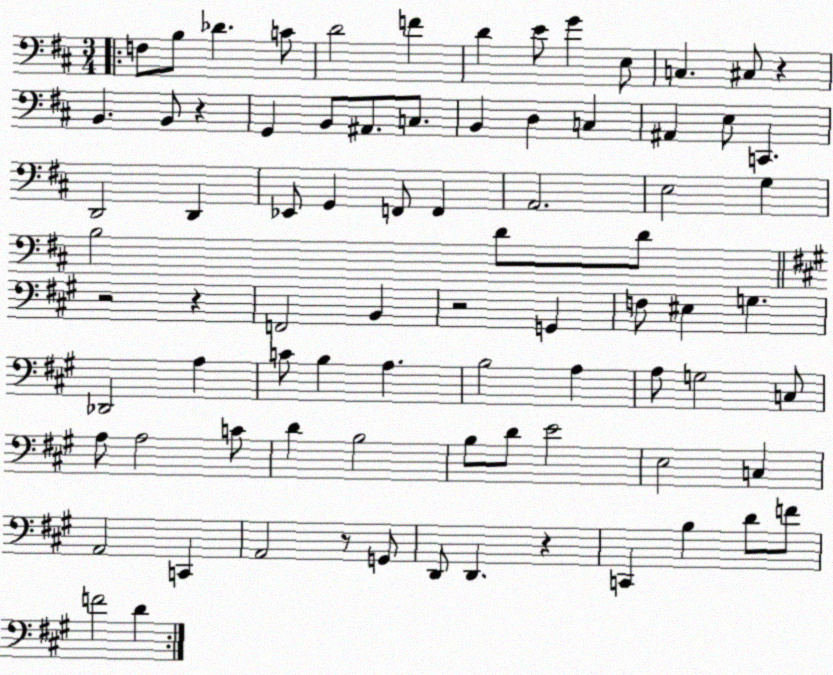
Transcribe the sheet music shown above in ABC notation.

X:1
T:
M:3/4
L:1/8
K:D clef=bass
|: =F, B, _D3 =C | D4 =F2 | D2 E G2 E, | =C,3 ^C, z2 |
B,,3 B,, z2 | G,,2 B,, ^A,,3/2 =C,3/2 | B,,2 D,2 =C,2 | ^A,,2 E, =C,,3 |
D,,4 D,,2 | _E,, G,,2 =F,, =F,,2 | A,,6 | E,4 G,2 |
B,4 D D ||
K:A clef=bass
z4 z2 | =F,,4 B,,2 | z4 =G,,2 | =F, ^E,2 =G,3 |
_D,,4 A,2 | =C B,2 A,3 | B,4 A,2 | A, =G,4 =C, |
A, A,4 =C | D2 B,4 | B, D E4 | E,4 =C,2 |
A,,4 =C,,2 | A,,4 z =G,, | D,, D,,3 z2 | =C,,2 B,2 D =F |
=F4 D2 :|